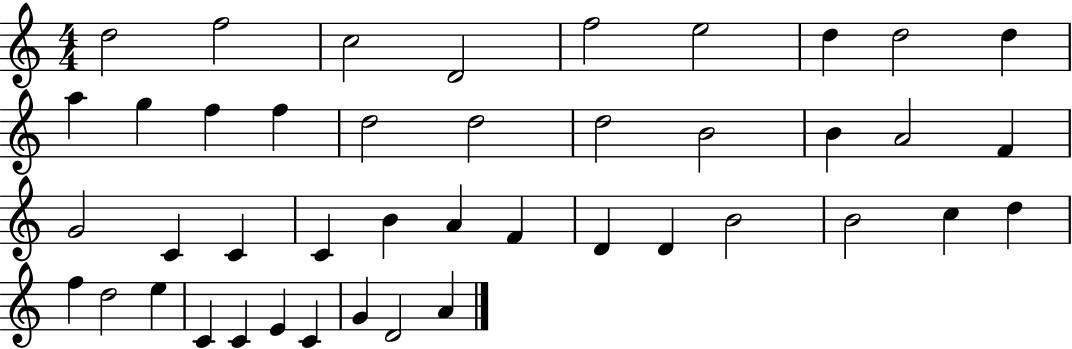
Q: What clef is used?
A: treble